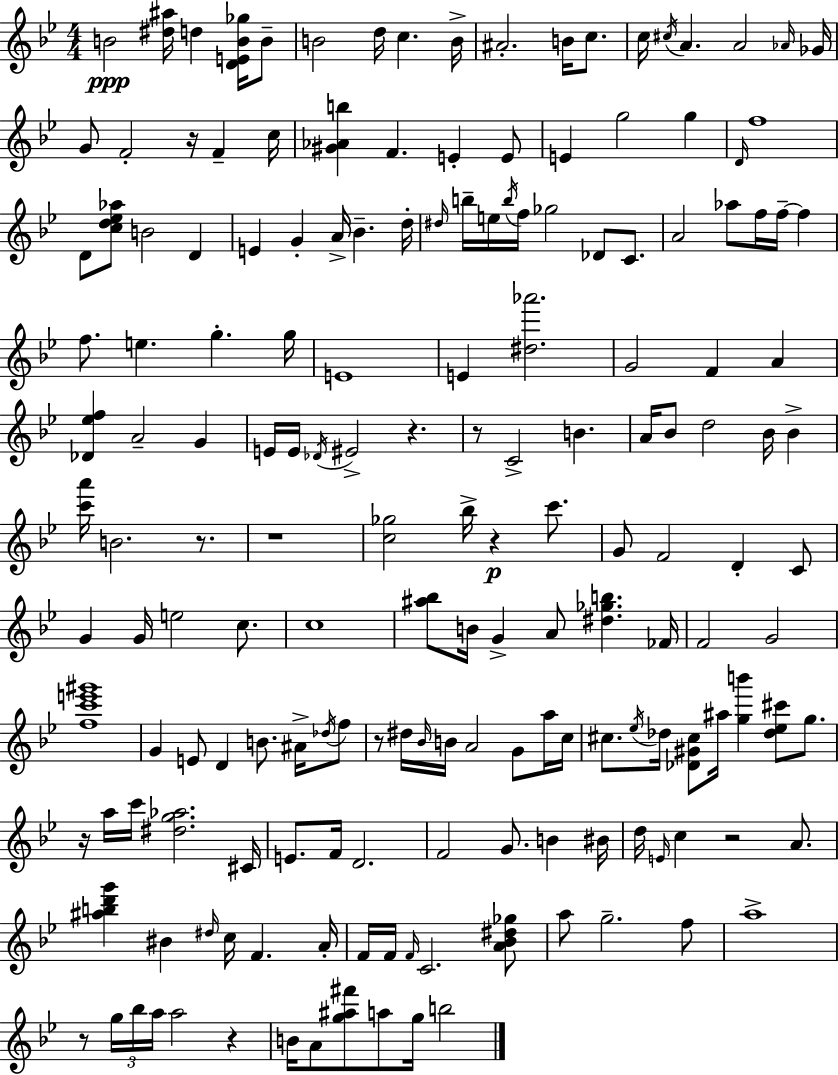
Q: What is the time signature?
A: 4/4